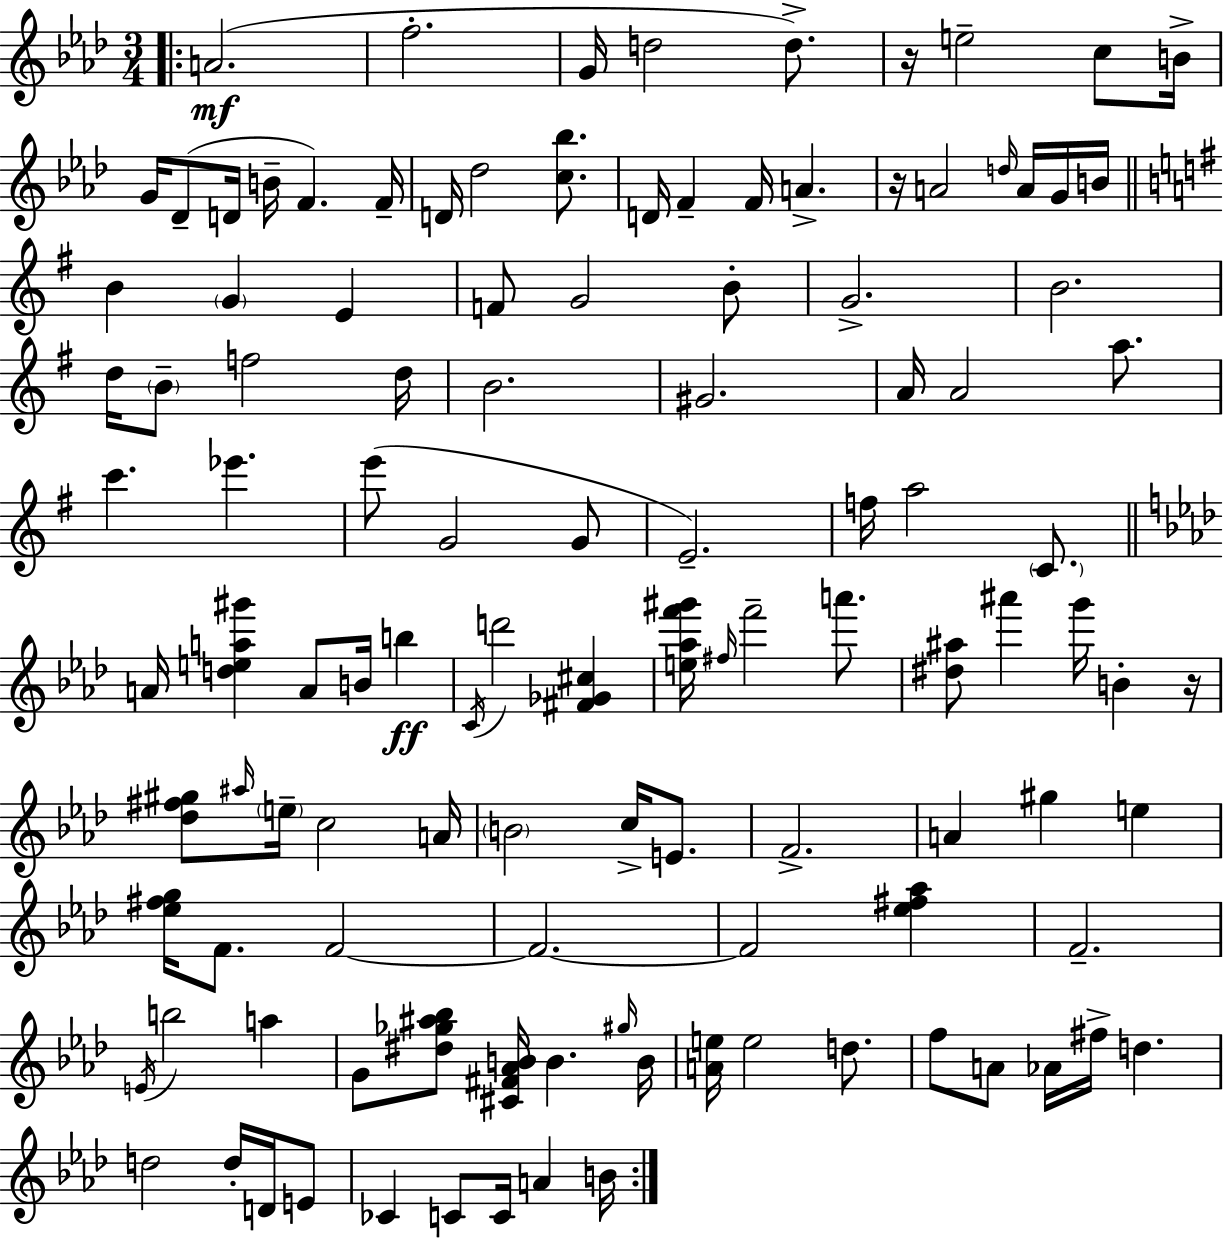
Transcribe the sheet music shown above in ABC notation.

X:1
T:
M:3/4
L:1/8
K:Fm
|: (!mf!=A6 | .f6 | G/2 =d4 !accent!=d3/2) | z/2 !tenuto!=e4 c !accent!=B/2 |
G/2 (!tenuto!D =D/2 !tenuto!=B/2 F3) !tenuto!F/2 | =D/2 _d4 [cb]3/2 | =D/2 !tenuto!F2 F/2 !accent!=A3 | z/2 =A4 {=d/2} =A/2 G/2 =B/2 ||
K:G
B2 G2 E2 | =F G4 .B | !accent!G6 | B6 |
d/2 !tenuto!B =f4 d/2 | B6 | ^G6 | A/2 A4 a3/2 |
c'3 _e'3 | (e' G4 G | !tenuto!E6) | =f/2 a4 C3/2 ||
K:Fm
=A/2 [=d=e=a^g']2 =A =B/2 !ff!=b2 | {/C/2} =d'4 [^F_G^c]2 | [=eaf'^g']/2 {^f/2} !tenuto!=f'4 =a'3/2 | [^d^a] ^a'2 g'/2 .=B2 z/2 |
[d^f^g] {^a/2} !tenuto!=e/2 c4 =A/2 | =B4 !accent!c/2 =E3/2 | !accent!F6 | =A2 ^g2 =e2 |
[e^fg]/2 =F3/2 =F4- | F6- | F4 [e^fa]2 | !tenuto!F6 |
{/=E/2} =b4 =a2 | G [^d_g^ab] [^C^F_A=B]/2 =B3 {^g/2} =B/2 | [=A=e]/2 =e4 =d3/2 | f =A _A/2 !accent!^f/2 =d3 |
=d4 .=d/2 =D/2 =E | _C2 =C =C/2 =A2 =B/2 :|